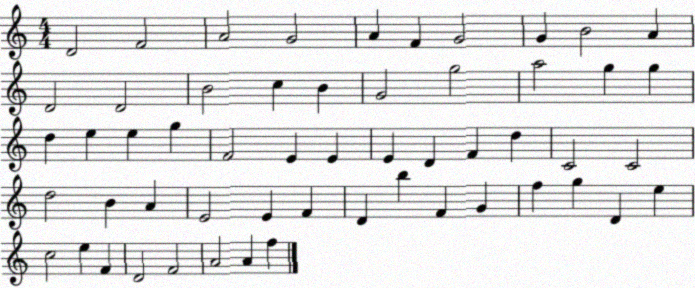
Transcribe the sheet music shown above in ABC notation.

X:1
T:
M:4/4
L:1/8
K:C
D4 F4 | A4 G4 | A2 F2 G4 | G2 B4 A2 |
D4 D4 | B4 c2 B2 | G4 g4 | a4 g2 g2 |
d2 e2 e2 g2 | F4 E2 E2 | E2 D2 F2 d2 | C4 C4 |
d4 B2 A2 | E4 E2 F2 | D2 b2 F2 G2 | f2 g2 D2 e2 |
c4 e2 F2 | D4 F4 | A4 A2 f2 |]